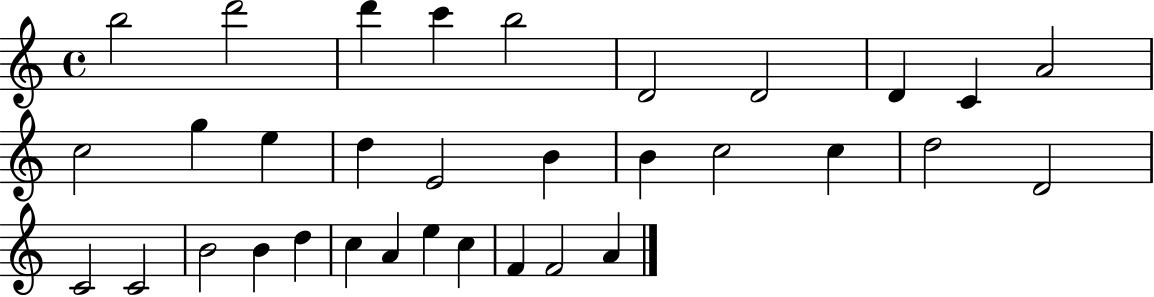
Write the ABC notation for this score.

X:1
T:
M:C
L:1/8
K:C
b4 d'4 | d'2 c'2 b4 | D4 D4 | D2 C2 A4 |
c4 g2 e2 | d2 E4 B2 | B2 c4 c2 | d4 D4 |
C4 C4 | B4 B2 d2 | c2 A2 e2 c2 | F2 F4 A2 |]